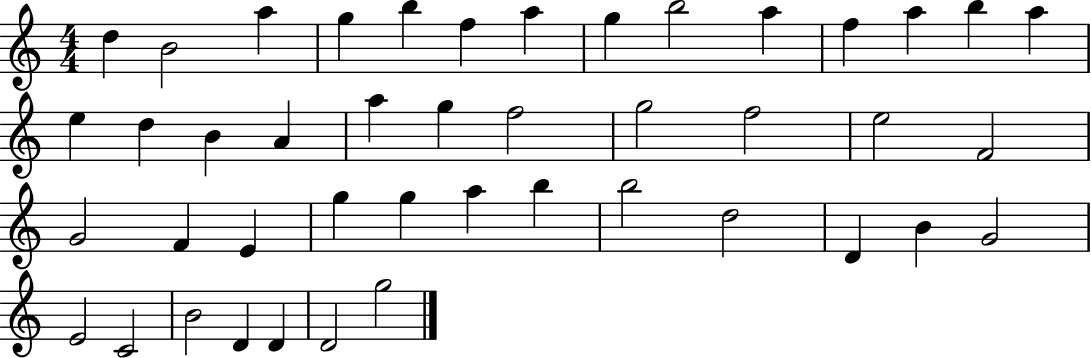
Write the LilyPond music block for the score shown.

{
  \clef treble
  \numericTimeSignature
  \time 4/4
  \key c \major
  d''4 b'2 a''4 | g''4 b''4 f''4 a''4 | g''4 b''2 a''4 | f''4 a''4 b''4 a''4 | \break e''4 d''4 b'4 a'4 | a''4 g''4 f''2 | g''2 f''2 | e''2 f'2 | \break g'2 f'4 e'4 | g''4 g''4 a''4 b''4 | b''2 d''2 | d'4 b'4 g'2 | \break e'2 c'2 | b'2 d'4 d'4 | d'2 g''2 | \bar "|."
}